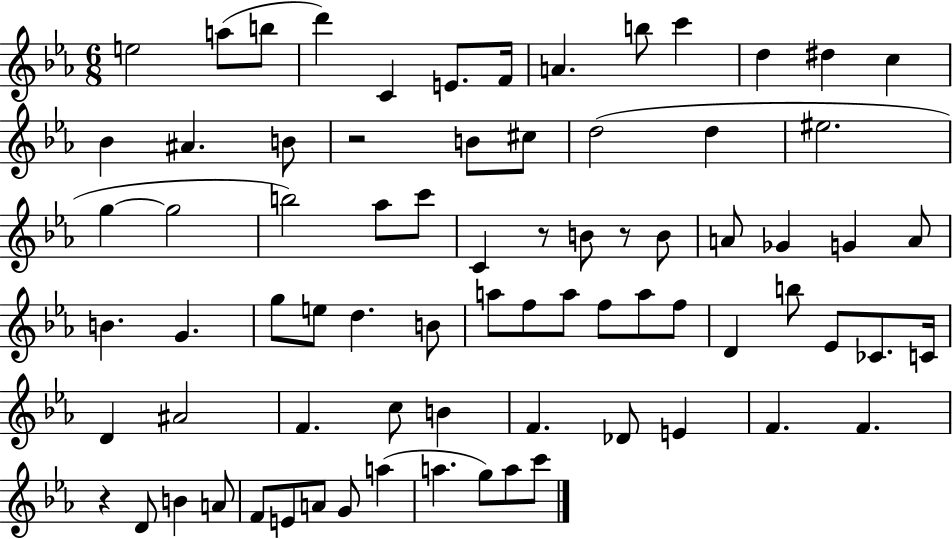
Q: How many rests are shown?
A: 4